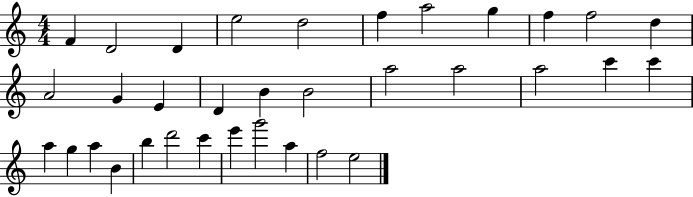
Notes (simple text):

F4/q D4/h D4/q E5/h D5/h F5/q A5/h G5/q F5/q F5/h D5/q A4/h G4/q E4/q D4/q B4/q B4/h A5/h A5/h A5/h C6/q C6/q A5/q G5/q A5/q B4/q B5/q D6/h C6/q E6/q G6/h A5/q F5/h E5/h